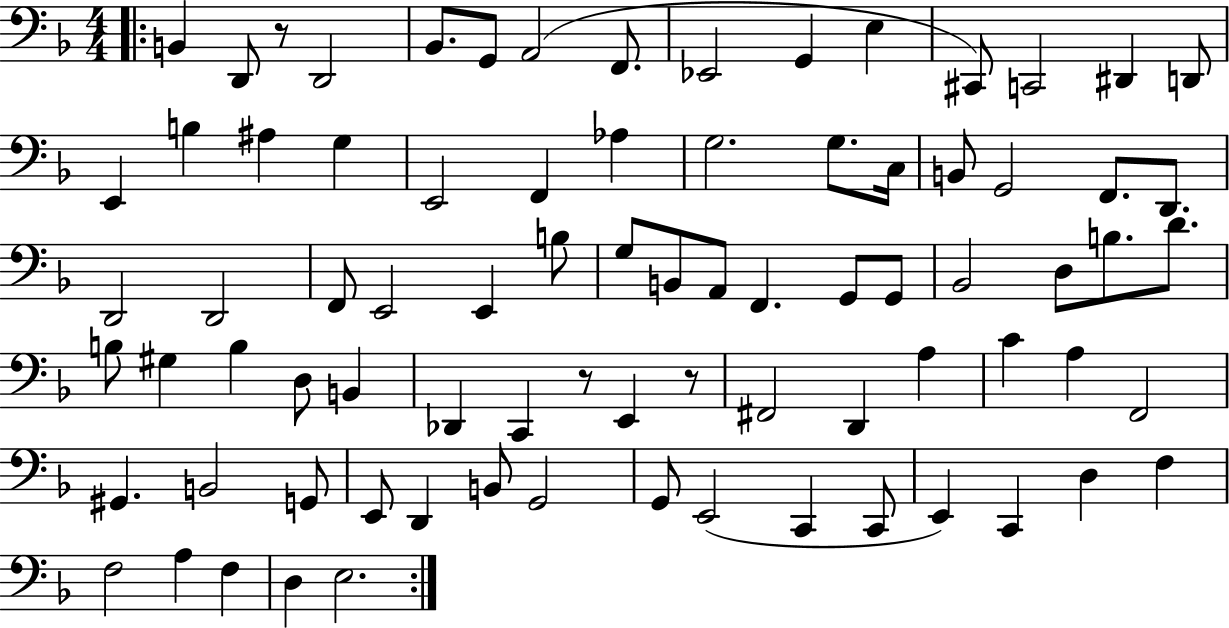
B2/q D2/e R/e D2/h Bb2/e. G2/e A2/h F2/e. Eb2/h G2/q E3/q C#2/e C2/h D#2/q D2/e E2/q B3/q A#3/q G3/q E2/h F2/q Ab3/q G3/h. G3/e. C3/s B2/e G2/h F2/e. D2/e. D2/h D2/h F2/e E2/h E2/q B3/e G3/e B2/e A2/e F2/q. G2/e G2/e Bb2/h D3/e B3/e. D4/e. B3/e G#3/q B3/q D3/e B2/q Db2/q C2/q R/e E2/q R/e F#2/h D2/q A3/q C4/q A3/q F2/h G#2/q. B2/h G2/e E2/e D2/q B2/e G2/h G2/e E2/h C2/q C2/e E2/q C2/q D3/q F3/q F3/h A3/q F3/q D3/q E3/h.